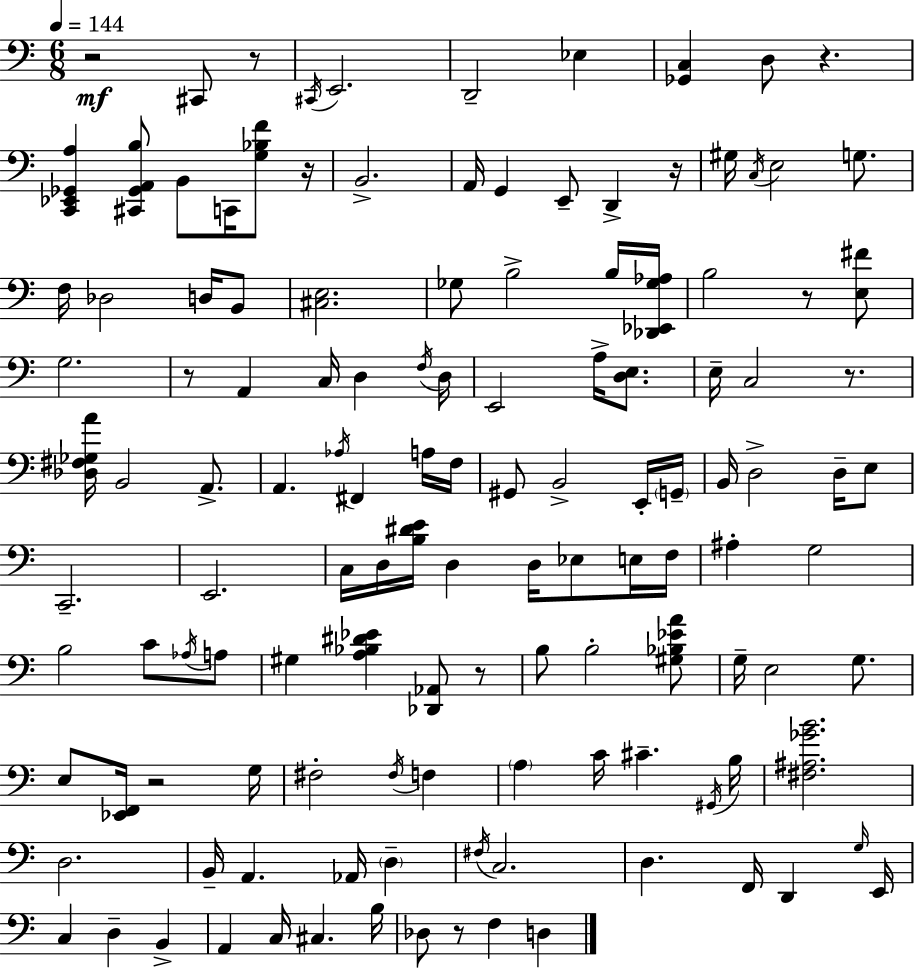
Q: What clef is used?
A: bass